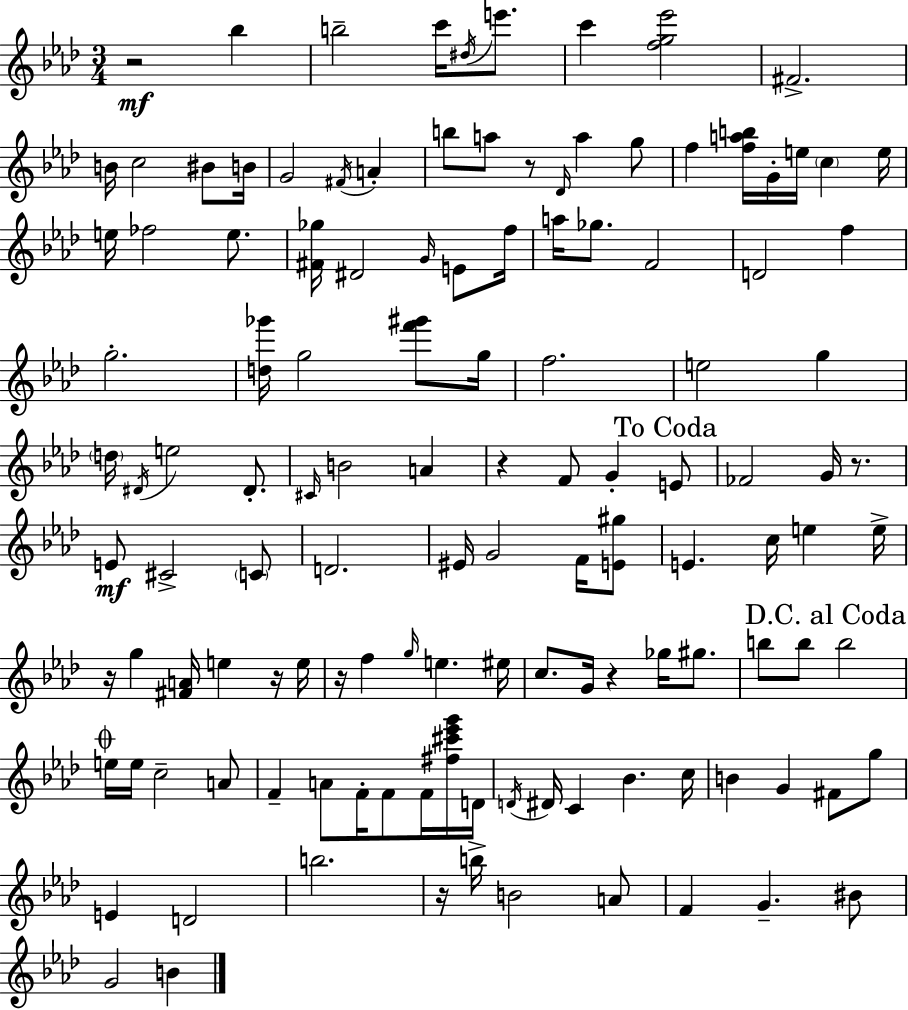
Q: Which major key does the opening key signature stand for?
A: Ab major